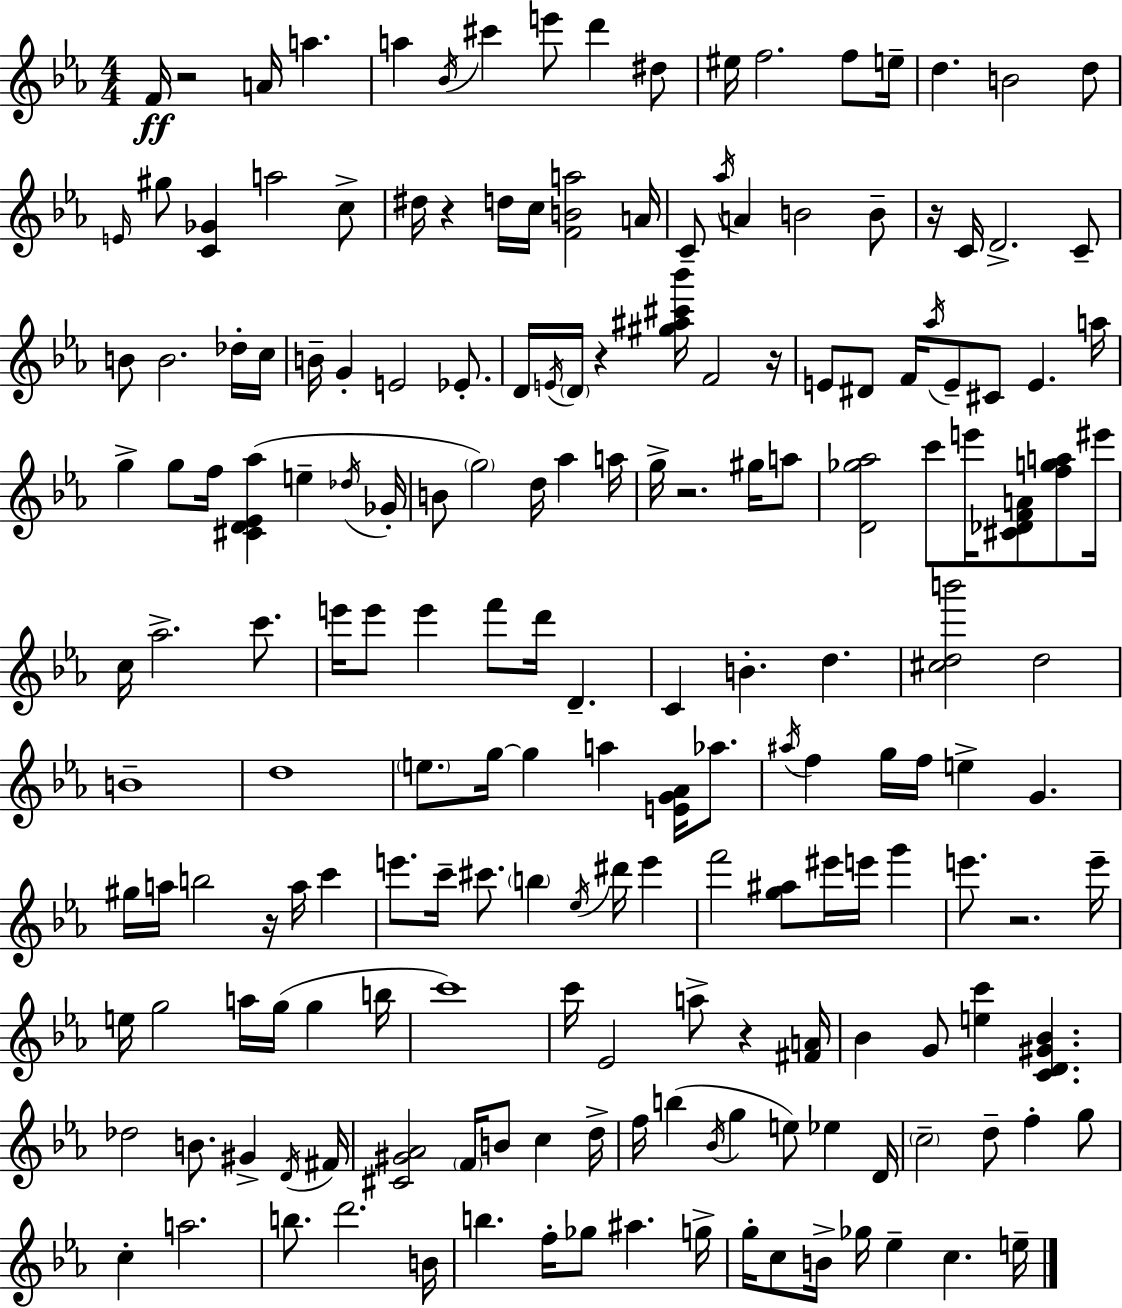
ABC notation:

X:1
T:
M:4/4
L:1/8
K:Eb
!ff!F/2 z4 =A/2 =a3 | =a2 {/B/2} ^c'2 =e' d'2 ^d | ^e/2 f6 f !tenuto!=e/2 | d3 =B4 d |
{=E/2} ^g [C_G]2 =a4 !accent!c | ^d/2 z2 =d/2 c/2 [F=B=a]4 =A/2 | !tenuto!C {/a/2} =A2 =B4 !tenuto!=B | z/2 C/2 !accent!D6 !tenuto!C |
=B =B6 ._d/2 c/2 | !tenuto!=B/2 .G2 =E4 ._E3/2 | D/2 {/=E/2} D/2 z2 [^g^a^c'b']/2 F4 z/2 | =E ^D F/2 {/a/2} !tenuto!=E ^C =E3 =a/2 |
!accent!g2 g f/2 ([^CDEa]2 !tenuto!=e2 {/_d/2} ._G/2 | =B g4) d/2 a2 =a/2 | !accent!g/2 z6 ^g/2 =a | [D_ga]4 c' =e'/2 [^C_DF=A] [f=g=a] ^e'/2 |
c/2 !accent!a6 c'3/2 | =e'/2 =e' =e'2 f' d'/2 !tenuto!D3 | C2 .=B3 d3 | [^cd=b']4 d4 |
!tenuto!=B8 | d8 | =e3/2 g/2- g2 =a2 [=EG_A]/2 _a3/2 | {/^a/2} f2 g/2 f/2 !accent!=e2 G3 |
^g/2 =a/2 =b4 z/2 =a/2 c'2 | =e'3/2 !tenuto!c'/2 ^c'3/2 =b2 {/_e/2} ^d'/2 =e'2 | f'4 [g^a] ^e'/2 =e'/2 g'2 | =e'3/2 z6 !tenuto!=e'/2 |
=e/2 g4 =a/2 (g/2 g2 =b/2 | c'8) | c'/2 E4 !accent!=a z2 [^F=A]/2 | B2 G [=ec']2 [CD^GB]3 |
_d4 =B3/2 !accent!^G2 {/=D/2} ^F/2 | [^C^GA]4 F/2 =B =c2 !accent!d/2 | f/2 (=b2 {/_B/2} g2 =e) _e2 D/2 | !tenuto!c4 !tenuto!d .f2 g |
.c2 =a6 | =b3/2 d'6 =B/2 | =b3 .f/2 _g ^a3 !accent!=g/2 | .g/2 c !accent!=B/2 _g/2 !tenuto!e2 c3 !tenuto!=e/2 |]